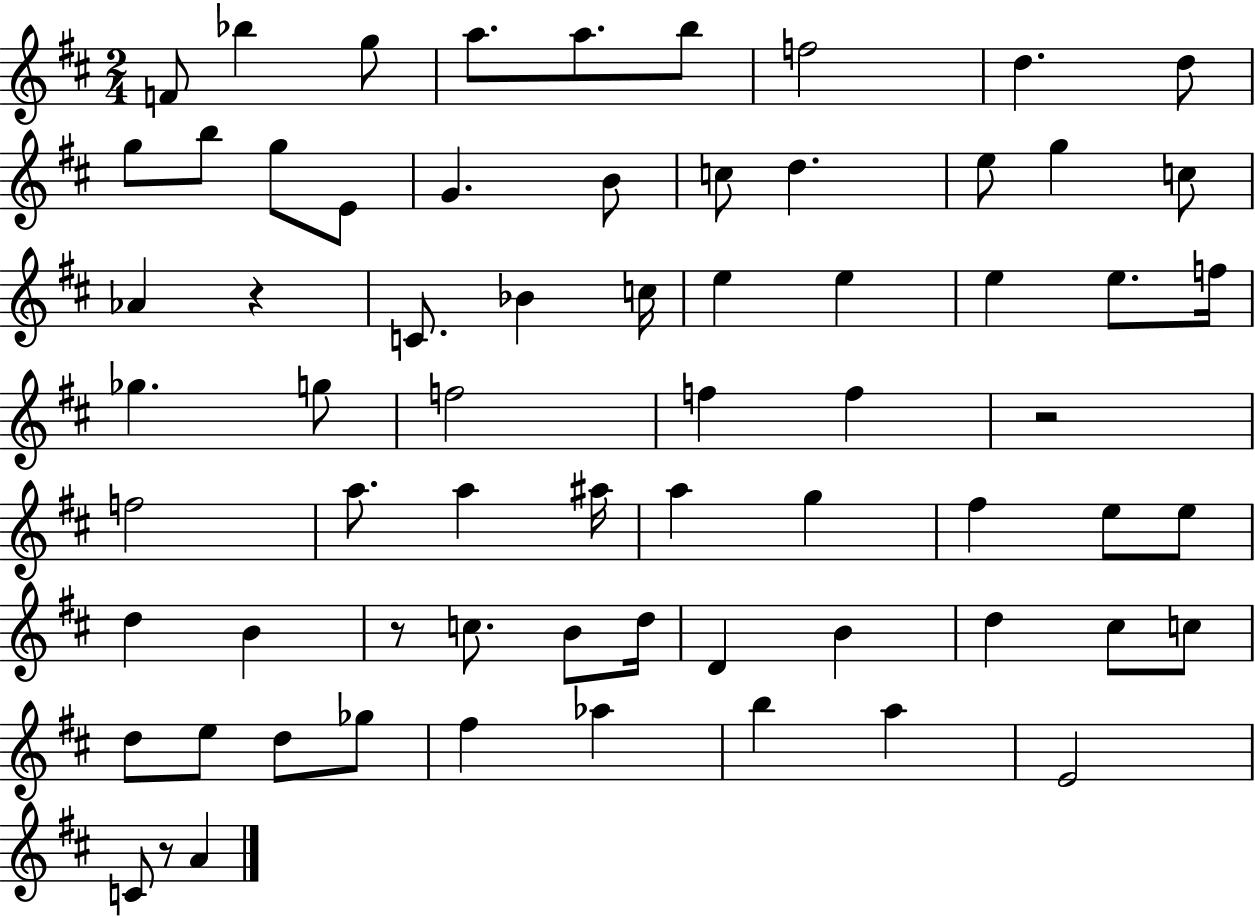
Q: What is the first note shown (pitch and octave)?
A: F4